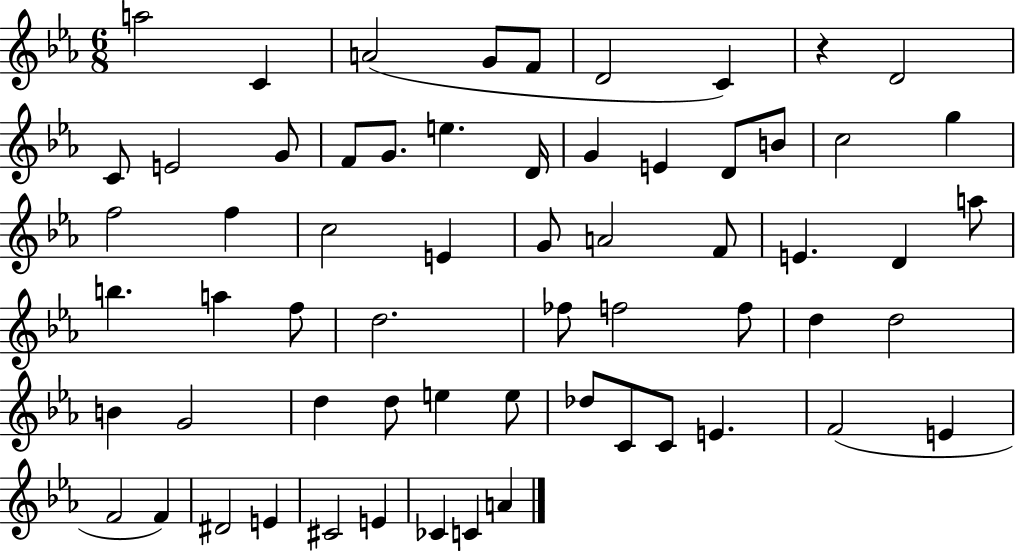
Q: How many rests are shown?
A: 1